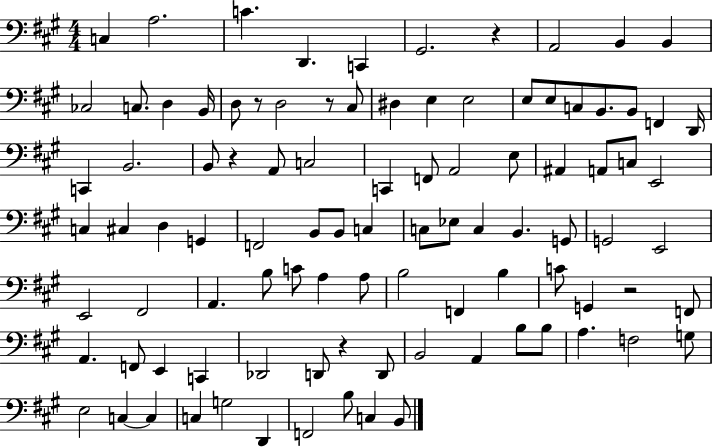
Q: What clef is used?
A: bass